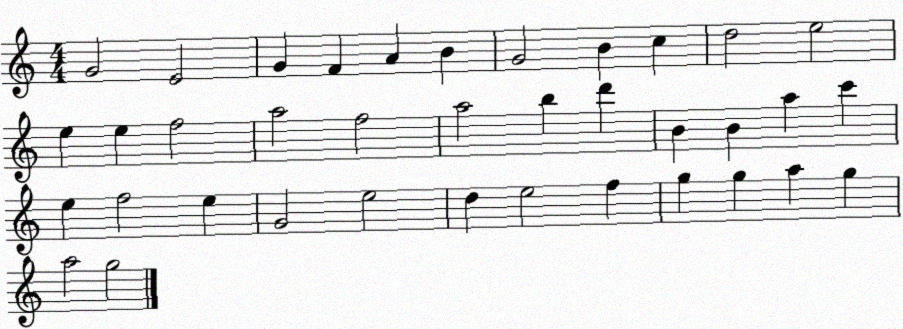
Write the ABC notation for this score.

X:1
T:
M:4/4
L:1/8
K:C
G4 E4 | G2 F2 A2 B2 | G4 B2 c2 | d4 e4 |
e2 e2 f4 | a4 f4 | a4 b2 d'2 | B2 B2 a2 c'2 |
e2 f4 e2 | G4 e4 | d2 e4 f2 | g2 g2 a2 g2 |
a4 g4 |]